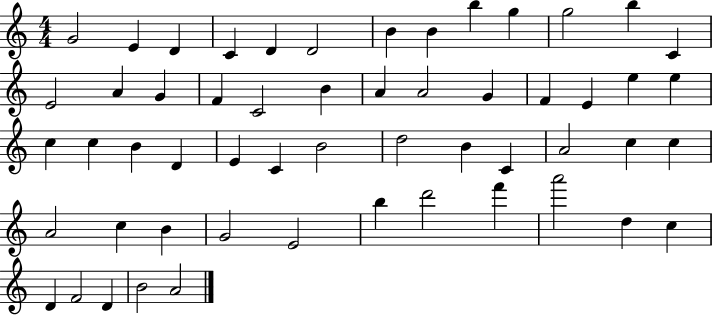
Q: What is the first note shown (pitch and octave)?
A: G4